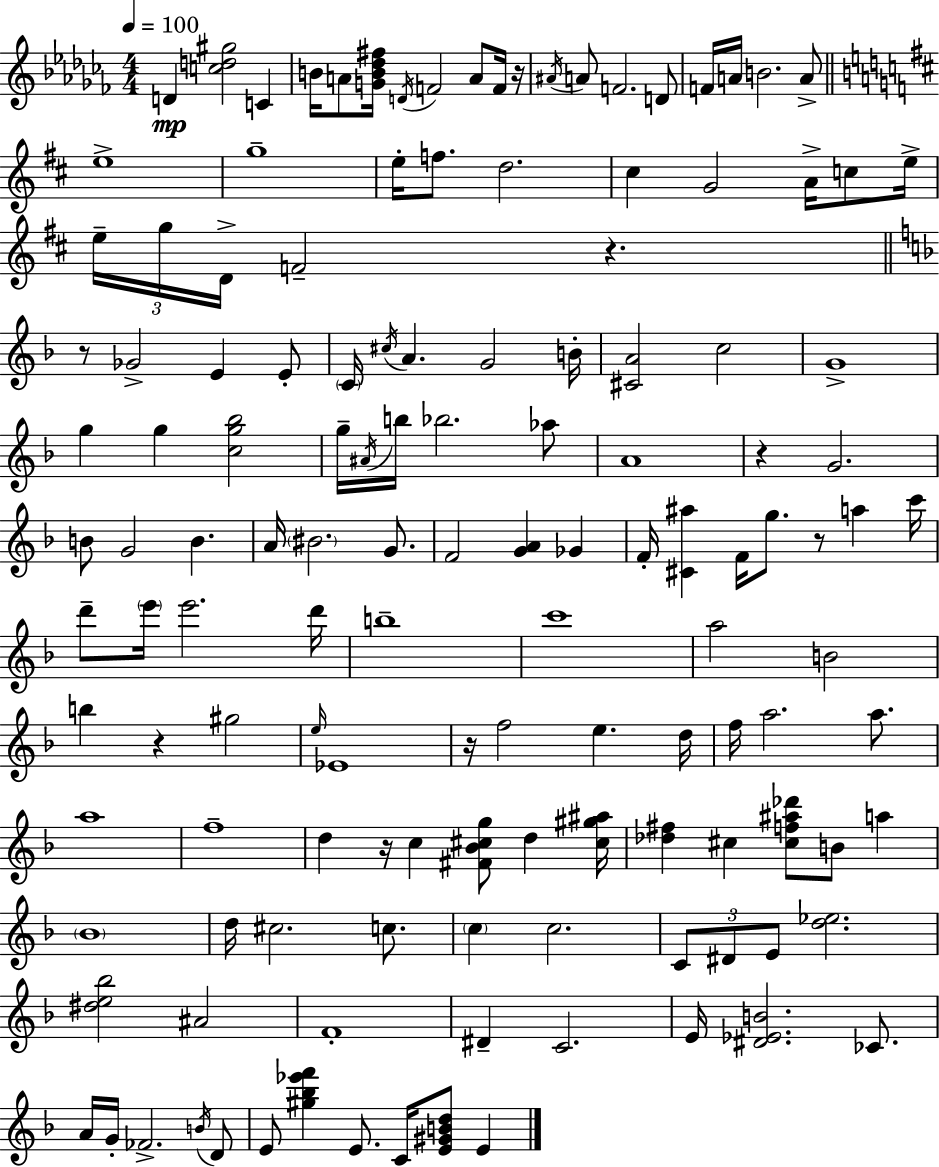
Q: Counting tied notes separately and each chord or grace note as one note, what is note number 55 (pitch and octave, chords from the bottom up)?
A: G4